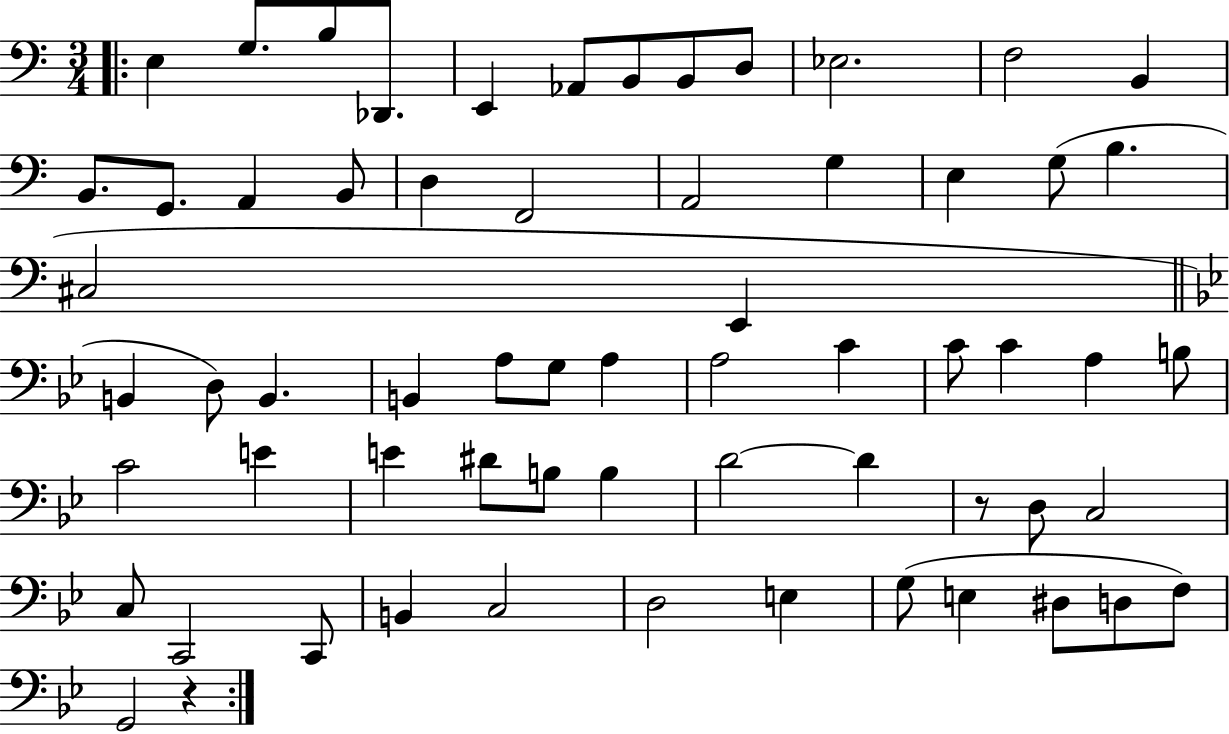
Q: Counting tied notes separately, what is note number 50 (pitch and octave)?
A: C2